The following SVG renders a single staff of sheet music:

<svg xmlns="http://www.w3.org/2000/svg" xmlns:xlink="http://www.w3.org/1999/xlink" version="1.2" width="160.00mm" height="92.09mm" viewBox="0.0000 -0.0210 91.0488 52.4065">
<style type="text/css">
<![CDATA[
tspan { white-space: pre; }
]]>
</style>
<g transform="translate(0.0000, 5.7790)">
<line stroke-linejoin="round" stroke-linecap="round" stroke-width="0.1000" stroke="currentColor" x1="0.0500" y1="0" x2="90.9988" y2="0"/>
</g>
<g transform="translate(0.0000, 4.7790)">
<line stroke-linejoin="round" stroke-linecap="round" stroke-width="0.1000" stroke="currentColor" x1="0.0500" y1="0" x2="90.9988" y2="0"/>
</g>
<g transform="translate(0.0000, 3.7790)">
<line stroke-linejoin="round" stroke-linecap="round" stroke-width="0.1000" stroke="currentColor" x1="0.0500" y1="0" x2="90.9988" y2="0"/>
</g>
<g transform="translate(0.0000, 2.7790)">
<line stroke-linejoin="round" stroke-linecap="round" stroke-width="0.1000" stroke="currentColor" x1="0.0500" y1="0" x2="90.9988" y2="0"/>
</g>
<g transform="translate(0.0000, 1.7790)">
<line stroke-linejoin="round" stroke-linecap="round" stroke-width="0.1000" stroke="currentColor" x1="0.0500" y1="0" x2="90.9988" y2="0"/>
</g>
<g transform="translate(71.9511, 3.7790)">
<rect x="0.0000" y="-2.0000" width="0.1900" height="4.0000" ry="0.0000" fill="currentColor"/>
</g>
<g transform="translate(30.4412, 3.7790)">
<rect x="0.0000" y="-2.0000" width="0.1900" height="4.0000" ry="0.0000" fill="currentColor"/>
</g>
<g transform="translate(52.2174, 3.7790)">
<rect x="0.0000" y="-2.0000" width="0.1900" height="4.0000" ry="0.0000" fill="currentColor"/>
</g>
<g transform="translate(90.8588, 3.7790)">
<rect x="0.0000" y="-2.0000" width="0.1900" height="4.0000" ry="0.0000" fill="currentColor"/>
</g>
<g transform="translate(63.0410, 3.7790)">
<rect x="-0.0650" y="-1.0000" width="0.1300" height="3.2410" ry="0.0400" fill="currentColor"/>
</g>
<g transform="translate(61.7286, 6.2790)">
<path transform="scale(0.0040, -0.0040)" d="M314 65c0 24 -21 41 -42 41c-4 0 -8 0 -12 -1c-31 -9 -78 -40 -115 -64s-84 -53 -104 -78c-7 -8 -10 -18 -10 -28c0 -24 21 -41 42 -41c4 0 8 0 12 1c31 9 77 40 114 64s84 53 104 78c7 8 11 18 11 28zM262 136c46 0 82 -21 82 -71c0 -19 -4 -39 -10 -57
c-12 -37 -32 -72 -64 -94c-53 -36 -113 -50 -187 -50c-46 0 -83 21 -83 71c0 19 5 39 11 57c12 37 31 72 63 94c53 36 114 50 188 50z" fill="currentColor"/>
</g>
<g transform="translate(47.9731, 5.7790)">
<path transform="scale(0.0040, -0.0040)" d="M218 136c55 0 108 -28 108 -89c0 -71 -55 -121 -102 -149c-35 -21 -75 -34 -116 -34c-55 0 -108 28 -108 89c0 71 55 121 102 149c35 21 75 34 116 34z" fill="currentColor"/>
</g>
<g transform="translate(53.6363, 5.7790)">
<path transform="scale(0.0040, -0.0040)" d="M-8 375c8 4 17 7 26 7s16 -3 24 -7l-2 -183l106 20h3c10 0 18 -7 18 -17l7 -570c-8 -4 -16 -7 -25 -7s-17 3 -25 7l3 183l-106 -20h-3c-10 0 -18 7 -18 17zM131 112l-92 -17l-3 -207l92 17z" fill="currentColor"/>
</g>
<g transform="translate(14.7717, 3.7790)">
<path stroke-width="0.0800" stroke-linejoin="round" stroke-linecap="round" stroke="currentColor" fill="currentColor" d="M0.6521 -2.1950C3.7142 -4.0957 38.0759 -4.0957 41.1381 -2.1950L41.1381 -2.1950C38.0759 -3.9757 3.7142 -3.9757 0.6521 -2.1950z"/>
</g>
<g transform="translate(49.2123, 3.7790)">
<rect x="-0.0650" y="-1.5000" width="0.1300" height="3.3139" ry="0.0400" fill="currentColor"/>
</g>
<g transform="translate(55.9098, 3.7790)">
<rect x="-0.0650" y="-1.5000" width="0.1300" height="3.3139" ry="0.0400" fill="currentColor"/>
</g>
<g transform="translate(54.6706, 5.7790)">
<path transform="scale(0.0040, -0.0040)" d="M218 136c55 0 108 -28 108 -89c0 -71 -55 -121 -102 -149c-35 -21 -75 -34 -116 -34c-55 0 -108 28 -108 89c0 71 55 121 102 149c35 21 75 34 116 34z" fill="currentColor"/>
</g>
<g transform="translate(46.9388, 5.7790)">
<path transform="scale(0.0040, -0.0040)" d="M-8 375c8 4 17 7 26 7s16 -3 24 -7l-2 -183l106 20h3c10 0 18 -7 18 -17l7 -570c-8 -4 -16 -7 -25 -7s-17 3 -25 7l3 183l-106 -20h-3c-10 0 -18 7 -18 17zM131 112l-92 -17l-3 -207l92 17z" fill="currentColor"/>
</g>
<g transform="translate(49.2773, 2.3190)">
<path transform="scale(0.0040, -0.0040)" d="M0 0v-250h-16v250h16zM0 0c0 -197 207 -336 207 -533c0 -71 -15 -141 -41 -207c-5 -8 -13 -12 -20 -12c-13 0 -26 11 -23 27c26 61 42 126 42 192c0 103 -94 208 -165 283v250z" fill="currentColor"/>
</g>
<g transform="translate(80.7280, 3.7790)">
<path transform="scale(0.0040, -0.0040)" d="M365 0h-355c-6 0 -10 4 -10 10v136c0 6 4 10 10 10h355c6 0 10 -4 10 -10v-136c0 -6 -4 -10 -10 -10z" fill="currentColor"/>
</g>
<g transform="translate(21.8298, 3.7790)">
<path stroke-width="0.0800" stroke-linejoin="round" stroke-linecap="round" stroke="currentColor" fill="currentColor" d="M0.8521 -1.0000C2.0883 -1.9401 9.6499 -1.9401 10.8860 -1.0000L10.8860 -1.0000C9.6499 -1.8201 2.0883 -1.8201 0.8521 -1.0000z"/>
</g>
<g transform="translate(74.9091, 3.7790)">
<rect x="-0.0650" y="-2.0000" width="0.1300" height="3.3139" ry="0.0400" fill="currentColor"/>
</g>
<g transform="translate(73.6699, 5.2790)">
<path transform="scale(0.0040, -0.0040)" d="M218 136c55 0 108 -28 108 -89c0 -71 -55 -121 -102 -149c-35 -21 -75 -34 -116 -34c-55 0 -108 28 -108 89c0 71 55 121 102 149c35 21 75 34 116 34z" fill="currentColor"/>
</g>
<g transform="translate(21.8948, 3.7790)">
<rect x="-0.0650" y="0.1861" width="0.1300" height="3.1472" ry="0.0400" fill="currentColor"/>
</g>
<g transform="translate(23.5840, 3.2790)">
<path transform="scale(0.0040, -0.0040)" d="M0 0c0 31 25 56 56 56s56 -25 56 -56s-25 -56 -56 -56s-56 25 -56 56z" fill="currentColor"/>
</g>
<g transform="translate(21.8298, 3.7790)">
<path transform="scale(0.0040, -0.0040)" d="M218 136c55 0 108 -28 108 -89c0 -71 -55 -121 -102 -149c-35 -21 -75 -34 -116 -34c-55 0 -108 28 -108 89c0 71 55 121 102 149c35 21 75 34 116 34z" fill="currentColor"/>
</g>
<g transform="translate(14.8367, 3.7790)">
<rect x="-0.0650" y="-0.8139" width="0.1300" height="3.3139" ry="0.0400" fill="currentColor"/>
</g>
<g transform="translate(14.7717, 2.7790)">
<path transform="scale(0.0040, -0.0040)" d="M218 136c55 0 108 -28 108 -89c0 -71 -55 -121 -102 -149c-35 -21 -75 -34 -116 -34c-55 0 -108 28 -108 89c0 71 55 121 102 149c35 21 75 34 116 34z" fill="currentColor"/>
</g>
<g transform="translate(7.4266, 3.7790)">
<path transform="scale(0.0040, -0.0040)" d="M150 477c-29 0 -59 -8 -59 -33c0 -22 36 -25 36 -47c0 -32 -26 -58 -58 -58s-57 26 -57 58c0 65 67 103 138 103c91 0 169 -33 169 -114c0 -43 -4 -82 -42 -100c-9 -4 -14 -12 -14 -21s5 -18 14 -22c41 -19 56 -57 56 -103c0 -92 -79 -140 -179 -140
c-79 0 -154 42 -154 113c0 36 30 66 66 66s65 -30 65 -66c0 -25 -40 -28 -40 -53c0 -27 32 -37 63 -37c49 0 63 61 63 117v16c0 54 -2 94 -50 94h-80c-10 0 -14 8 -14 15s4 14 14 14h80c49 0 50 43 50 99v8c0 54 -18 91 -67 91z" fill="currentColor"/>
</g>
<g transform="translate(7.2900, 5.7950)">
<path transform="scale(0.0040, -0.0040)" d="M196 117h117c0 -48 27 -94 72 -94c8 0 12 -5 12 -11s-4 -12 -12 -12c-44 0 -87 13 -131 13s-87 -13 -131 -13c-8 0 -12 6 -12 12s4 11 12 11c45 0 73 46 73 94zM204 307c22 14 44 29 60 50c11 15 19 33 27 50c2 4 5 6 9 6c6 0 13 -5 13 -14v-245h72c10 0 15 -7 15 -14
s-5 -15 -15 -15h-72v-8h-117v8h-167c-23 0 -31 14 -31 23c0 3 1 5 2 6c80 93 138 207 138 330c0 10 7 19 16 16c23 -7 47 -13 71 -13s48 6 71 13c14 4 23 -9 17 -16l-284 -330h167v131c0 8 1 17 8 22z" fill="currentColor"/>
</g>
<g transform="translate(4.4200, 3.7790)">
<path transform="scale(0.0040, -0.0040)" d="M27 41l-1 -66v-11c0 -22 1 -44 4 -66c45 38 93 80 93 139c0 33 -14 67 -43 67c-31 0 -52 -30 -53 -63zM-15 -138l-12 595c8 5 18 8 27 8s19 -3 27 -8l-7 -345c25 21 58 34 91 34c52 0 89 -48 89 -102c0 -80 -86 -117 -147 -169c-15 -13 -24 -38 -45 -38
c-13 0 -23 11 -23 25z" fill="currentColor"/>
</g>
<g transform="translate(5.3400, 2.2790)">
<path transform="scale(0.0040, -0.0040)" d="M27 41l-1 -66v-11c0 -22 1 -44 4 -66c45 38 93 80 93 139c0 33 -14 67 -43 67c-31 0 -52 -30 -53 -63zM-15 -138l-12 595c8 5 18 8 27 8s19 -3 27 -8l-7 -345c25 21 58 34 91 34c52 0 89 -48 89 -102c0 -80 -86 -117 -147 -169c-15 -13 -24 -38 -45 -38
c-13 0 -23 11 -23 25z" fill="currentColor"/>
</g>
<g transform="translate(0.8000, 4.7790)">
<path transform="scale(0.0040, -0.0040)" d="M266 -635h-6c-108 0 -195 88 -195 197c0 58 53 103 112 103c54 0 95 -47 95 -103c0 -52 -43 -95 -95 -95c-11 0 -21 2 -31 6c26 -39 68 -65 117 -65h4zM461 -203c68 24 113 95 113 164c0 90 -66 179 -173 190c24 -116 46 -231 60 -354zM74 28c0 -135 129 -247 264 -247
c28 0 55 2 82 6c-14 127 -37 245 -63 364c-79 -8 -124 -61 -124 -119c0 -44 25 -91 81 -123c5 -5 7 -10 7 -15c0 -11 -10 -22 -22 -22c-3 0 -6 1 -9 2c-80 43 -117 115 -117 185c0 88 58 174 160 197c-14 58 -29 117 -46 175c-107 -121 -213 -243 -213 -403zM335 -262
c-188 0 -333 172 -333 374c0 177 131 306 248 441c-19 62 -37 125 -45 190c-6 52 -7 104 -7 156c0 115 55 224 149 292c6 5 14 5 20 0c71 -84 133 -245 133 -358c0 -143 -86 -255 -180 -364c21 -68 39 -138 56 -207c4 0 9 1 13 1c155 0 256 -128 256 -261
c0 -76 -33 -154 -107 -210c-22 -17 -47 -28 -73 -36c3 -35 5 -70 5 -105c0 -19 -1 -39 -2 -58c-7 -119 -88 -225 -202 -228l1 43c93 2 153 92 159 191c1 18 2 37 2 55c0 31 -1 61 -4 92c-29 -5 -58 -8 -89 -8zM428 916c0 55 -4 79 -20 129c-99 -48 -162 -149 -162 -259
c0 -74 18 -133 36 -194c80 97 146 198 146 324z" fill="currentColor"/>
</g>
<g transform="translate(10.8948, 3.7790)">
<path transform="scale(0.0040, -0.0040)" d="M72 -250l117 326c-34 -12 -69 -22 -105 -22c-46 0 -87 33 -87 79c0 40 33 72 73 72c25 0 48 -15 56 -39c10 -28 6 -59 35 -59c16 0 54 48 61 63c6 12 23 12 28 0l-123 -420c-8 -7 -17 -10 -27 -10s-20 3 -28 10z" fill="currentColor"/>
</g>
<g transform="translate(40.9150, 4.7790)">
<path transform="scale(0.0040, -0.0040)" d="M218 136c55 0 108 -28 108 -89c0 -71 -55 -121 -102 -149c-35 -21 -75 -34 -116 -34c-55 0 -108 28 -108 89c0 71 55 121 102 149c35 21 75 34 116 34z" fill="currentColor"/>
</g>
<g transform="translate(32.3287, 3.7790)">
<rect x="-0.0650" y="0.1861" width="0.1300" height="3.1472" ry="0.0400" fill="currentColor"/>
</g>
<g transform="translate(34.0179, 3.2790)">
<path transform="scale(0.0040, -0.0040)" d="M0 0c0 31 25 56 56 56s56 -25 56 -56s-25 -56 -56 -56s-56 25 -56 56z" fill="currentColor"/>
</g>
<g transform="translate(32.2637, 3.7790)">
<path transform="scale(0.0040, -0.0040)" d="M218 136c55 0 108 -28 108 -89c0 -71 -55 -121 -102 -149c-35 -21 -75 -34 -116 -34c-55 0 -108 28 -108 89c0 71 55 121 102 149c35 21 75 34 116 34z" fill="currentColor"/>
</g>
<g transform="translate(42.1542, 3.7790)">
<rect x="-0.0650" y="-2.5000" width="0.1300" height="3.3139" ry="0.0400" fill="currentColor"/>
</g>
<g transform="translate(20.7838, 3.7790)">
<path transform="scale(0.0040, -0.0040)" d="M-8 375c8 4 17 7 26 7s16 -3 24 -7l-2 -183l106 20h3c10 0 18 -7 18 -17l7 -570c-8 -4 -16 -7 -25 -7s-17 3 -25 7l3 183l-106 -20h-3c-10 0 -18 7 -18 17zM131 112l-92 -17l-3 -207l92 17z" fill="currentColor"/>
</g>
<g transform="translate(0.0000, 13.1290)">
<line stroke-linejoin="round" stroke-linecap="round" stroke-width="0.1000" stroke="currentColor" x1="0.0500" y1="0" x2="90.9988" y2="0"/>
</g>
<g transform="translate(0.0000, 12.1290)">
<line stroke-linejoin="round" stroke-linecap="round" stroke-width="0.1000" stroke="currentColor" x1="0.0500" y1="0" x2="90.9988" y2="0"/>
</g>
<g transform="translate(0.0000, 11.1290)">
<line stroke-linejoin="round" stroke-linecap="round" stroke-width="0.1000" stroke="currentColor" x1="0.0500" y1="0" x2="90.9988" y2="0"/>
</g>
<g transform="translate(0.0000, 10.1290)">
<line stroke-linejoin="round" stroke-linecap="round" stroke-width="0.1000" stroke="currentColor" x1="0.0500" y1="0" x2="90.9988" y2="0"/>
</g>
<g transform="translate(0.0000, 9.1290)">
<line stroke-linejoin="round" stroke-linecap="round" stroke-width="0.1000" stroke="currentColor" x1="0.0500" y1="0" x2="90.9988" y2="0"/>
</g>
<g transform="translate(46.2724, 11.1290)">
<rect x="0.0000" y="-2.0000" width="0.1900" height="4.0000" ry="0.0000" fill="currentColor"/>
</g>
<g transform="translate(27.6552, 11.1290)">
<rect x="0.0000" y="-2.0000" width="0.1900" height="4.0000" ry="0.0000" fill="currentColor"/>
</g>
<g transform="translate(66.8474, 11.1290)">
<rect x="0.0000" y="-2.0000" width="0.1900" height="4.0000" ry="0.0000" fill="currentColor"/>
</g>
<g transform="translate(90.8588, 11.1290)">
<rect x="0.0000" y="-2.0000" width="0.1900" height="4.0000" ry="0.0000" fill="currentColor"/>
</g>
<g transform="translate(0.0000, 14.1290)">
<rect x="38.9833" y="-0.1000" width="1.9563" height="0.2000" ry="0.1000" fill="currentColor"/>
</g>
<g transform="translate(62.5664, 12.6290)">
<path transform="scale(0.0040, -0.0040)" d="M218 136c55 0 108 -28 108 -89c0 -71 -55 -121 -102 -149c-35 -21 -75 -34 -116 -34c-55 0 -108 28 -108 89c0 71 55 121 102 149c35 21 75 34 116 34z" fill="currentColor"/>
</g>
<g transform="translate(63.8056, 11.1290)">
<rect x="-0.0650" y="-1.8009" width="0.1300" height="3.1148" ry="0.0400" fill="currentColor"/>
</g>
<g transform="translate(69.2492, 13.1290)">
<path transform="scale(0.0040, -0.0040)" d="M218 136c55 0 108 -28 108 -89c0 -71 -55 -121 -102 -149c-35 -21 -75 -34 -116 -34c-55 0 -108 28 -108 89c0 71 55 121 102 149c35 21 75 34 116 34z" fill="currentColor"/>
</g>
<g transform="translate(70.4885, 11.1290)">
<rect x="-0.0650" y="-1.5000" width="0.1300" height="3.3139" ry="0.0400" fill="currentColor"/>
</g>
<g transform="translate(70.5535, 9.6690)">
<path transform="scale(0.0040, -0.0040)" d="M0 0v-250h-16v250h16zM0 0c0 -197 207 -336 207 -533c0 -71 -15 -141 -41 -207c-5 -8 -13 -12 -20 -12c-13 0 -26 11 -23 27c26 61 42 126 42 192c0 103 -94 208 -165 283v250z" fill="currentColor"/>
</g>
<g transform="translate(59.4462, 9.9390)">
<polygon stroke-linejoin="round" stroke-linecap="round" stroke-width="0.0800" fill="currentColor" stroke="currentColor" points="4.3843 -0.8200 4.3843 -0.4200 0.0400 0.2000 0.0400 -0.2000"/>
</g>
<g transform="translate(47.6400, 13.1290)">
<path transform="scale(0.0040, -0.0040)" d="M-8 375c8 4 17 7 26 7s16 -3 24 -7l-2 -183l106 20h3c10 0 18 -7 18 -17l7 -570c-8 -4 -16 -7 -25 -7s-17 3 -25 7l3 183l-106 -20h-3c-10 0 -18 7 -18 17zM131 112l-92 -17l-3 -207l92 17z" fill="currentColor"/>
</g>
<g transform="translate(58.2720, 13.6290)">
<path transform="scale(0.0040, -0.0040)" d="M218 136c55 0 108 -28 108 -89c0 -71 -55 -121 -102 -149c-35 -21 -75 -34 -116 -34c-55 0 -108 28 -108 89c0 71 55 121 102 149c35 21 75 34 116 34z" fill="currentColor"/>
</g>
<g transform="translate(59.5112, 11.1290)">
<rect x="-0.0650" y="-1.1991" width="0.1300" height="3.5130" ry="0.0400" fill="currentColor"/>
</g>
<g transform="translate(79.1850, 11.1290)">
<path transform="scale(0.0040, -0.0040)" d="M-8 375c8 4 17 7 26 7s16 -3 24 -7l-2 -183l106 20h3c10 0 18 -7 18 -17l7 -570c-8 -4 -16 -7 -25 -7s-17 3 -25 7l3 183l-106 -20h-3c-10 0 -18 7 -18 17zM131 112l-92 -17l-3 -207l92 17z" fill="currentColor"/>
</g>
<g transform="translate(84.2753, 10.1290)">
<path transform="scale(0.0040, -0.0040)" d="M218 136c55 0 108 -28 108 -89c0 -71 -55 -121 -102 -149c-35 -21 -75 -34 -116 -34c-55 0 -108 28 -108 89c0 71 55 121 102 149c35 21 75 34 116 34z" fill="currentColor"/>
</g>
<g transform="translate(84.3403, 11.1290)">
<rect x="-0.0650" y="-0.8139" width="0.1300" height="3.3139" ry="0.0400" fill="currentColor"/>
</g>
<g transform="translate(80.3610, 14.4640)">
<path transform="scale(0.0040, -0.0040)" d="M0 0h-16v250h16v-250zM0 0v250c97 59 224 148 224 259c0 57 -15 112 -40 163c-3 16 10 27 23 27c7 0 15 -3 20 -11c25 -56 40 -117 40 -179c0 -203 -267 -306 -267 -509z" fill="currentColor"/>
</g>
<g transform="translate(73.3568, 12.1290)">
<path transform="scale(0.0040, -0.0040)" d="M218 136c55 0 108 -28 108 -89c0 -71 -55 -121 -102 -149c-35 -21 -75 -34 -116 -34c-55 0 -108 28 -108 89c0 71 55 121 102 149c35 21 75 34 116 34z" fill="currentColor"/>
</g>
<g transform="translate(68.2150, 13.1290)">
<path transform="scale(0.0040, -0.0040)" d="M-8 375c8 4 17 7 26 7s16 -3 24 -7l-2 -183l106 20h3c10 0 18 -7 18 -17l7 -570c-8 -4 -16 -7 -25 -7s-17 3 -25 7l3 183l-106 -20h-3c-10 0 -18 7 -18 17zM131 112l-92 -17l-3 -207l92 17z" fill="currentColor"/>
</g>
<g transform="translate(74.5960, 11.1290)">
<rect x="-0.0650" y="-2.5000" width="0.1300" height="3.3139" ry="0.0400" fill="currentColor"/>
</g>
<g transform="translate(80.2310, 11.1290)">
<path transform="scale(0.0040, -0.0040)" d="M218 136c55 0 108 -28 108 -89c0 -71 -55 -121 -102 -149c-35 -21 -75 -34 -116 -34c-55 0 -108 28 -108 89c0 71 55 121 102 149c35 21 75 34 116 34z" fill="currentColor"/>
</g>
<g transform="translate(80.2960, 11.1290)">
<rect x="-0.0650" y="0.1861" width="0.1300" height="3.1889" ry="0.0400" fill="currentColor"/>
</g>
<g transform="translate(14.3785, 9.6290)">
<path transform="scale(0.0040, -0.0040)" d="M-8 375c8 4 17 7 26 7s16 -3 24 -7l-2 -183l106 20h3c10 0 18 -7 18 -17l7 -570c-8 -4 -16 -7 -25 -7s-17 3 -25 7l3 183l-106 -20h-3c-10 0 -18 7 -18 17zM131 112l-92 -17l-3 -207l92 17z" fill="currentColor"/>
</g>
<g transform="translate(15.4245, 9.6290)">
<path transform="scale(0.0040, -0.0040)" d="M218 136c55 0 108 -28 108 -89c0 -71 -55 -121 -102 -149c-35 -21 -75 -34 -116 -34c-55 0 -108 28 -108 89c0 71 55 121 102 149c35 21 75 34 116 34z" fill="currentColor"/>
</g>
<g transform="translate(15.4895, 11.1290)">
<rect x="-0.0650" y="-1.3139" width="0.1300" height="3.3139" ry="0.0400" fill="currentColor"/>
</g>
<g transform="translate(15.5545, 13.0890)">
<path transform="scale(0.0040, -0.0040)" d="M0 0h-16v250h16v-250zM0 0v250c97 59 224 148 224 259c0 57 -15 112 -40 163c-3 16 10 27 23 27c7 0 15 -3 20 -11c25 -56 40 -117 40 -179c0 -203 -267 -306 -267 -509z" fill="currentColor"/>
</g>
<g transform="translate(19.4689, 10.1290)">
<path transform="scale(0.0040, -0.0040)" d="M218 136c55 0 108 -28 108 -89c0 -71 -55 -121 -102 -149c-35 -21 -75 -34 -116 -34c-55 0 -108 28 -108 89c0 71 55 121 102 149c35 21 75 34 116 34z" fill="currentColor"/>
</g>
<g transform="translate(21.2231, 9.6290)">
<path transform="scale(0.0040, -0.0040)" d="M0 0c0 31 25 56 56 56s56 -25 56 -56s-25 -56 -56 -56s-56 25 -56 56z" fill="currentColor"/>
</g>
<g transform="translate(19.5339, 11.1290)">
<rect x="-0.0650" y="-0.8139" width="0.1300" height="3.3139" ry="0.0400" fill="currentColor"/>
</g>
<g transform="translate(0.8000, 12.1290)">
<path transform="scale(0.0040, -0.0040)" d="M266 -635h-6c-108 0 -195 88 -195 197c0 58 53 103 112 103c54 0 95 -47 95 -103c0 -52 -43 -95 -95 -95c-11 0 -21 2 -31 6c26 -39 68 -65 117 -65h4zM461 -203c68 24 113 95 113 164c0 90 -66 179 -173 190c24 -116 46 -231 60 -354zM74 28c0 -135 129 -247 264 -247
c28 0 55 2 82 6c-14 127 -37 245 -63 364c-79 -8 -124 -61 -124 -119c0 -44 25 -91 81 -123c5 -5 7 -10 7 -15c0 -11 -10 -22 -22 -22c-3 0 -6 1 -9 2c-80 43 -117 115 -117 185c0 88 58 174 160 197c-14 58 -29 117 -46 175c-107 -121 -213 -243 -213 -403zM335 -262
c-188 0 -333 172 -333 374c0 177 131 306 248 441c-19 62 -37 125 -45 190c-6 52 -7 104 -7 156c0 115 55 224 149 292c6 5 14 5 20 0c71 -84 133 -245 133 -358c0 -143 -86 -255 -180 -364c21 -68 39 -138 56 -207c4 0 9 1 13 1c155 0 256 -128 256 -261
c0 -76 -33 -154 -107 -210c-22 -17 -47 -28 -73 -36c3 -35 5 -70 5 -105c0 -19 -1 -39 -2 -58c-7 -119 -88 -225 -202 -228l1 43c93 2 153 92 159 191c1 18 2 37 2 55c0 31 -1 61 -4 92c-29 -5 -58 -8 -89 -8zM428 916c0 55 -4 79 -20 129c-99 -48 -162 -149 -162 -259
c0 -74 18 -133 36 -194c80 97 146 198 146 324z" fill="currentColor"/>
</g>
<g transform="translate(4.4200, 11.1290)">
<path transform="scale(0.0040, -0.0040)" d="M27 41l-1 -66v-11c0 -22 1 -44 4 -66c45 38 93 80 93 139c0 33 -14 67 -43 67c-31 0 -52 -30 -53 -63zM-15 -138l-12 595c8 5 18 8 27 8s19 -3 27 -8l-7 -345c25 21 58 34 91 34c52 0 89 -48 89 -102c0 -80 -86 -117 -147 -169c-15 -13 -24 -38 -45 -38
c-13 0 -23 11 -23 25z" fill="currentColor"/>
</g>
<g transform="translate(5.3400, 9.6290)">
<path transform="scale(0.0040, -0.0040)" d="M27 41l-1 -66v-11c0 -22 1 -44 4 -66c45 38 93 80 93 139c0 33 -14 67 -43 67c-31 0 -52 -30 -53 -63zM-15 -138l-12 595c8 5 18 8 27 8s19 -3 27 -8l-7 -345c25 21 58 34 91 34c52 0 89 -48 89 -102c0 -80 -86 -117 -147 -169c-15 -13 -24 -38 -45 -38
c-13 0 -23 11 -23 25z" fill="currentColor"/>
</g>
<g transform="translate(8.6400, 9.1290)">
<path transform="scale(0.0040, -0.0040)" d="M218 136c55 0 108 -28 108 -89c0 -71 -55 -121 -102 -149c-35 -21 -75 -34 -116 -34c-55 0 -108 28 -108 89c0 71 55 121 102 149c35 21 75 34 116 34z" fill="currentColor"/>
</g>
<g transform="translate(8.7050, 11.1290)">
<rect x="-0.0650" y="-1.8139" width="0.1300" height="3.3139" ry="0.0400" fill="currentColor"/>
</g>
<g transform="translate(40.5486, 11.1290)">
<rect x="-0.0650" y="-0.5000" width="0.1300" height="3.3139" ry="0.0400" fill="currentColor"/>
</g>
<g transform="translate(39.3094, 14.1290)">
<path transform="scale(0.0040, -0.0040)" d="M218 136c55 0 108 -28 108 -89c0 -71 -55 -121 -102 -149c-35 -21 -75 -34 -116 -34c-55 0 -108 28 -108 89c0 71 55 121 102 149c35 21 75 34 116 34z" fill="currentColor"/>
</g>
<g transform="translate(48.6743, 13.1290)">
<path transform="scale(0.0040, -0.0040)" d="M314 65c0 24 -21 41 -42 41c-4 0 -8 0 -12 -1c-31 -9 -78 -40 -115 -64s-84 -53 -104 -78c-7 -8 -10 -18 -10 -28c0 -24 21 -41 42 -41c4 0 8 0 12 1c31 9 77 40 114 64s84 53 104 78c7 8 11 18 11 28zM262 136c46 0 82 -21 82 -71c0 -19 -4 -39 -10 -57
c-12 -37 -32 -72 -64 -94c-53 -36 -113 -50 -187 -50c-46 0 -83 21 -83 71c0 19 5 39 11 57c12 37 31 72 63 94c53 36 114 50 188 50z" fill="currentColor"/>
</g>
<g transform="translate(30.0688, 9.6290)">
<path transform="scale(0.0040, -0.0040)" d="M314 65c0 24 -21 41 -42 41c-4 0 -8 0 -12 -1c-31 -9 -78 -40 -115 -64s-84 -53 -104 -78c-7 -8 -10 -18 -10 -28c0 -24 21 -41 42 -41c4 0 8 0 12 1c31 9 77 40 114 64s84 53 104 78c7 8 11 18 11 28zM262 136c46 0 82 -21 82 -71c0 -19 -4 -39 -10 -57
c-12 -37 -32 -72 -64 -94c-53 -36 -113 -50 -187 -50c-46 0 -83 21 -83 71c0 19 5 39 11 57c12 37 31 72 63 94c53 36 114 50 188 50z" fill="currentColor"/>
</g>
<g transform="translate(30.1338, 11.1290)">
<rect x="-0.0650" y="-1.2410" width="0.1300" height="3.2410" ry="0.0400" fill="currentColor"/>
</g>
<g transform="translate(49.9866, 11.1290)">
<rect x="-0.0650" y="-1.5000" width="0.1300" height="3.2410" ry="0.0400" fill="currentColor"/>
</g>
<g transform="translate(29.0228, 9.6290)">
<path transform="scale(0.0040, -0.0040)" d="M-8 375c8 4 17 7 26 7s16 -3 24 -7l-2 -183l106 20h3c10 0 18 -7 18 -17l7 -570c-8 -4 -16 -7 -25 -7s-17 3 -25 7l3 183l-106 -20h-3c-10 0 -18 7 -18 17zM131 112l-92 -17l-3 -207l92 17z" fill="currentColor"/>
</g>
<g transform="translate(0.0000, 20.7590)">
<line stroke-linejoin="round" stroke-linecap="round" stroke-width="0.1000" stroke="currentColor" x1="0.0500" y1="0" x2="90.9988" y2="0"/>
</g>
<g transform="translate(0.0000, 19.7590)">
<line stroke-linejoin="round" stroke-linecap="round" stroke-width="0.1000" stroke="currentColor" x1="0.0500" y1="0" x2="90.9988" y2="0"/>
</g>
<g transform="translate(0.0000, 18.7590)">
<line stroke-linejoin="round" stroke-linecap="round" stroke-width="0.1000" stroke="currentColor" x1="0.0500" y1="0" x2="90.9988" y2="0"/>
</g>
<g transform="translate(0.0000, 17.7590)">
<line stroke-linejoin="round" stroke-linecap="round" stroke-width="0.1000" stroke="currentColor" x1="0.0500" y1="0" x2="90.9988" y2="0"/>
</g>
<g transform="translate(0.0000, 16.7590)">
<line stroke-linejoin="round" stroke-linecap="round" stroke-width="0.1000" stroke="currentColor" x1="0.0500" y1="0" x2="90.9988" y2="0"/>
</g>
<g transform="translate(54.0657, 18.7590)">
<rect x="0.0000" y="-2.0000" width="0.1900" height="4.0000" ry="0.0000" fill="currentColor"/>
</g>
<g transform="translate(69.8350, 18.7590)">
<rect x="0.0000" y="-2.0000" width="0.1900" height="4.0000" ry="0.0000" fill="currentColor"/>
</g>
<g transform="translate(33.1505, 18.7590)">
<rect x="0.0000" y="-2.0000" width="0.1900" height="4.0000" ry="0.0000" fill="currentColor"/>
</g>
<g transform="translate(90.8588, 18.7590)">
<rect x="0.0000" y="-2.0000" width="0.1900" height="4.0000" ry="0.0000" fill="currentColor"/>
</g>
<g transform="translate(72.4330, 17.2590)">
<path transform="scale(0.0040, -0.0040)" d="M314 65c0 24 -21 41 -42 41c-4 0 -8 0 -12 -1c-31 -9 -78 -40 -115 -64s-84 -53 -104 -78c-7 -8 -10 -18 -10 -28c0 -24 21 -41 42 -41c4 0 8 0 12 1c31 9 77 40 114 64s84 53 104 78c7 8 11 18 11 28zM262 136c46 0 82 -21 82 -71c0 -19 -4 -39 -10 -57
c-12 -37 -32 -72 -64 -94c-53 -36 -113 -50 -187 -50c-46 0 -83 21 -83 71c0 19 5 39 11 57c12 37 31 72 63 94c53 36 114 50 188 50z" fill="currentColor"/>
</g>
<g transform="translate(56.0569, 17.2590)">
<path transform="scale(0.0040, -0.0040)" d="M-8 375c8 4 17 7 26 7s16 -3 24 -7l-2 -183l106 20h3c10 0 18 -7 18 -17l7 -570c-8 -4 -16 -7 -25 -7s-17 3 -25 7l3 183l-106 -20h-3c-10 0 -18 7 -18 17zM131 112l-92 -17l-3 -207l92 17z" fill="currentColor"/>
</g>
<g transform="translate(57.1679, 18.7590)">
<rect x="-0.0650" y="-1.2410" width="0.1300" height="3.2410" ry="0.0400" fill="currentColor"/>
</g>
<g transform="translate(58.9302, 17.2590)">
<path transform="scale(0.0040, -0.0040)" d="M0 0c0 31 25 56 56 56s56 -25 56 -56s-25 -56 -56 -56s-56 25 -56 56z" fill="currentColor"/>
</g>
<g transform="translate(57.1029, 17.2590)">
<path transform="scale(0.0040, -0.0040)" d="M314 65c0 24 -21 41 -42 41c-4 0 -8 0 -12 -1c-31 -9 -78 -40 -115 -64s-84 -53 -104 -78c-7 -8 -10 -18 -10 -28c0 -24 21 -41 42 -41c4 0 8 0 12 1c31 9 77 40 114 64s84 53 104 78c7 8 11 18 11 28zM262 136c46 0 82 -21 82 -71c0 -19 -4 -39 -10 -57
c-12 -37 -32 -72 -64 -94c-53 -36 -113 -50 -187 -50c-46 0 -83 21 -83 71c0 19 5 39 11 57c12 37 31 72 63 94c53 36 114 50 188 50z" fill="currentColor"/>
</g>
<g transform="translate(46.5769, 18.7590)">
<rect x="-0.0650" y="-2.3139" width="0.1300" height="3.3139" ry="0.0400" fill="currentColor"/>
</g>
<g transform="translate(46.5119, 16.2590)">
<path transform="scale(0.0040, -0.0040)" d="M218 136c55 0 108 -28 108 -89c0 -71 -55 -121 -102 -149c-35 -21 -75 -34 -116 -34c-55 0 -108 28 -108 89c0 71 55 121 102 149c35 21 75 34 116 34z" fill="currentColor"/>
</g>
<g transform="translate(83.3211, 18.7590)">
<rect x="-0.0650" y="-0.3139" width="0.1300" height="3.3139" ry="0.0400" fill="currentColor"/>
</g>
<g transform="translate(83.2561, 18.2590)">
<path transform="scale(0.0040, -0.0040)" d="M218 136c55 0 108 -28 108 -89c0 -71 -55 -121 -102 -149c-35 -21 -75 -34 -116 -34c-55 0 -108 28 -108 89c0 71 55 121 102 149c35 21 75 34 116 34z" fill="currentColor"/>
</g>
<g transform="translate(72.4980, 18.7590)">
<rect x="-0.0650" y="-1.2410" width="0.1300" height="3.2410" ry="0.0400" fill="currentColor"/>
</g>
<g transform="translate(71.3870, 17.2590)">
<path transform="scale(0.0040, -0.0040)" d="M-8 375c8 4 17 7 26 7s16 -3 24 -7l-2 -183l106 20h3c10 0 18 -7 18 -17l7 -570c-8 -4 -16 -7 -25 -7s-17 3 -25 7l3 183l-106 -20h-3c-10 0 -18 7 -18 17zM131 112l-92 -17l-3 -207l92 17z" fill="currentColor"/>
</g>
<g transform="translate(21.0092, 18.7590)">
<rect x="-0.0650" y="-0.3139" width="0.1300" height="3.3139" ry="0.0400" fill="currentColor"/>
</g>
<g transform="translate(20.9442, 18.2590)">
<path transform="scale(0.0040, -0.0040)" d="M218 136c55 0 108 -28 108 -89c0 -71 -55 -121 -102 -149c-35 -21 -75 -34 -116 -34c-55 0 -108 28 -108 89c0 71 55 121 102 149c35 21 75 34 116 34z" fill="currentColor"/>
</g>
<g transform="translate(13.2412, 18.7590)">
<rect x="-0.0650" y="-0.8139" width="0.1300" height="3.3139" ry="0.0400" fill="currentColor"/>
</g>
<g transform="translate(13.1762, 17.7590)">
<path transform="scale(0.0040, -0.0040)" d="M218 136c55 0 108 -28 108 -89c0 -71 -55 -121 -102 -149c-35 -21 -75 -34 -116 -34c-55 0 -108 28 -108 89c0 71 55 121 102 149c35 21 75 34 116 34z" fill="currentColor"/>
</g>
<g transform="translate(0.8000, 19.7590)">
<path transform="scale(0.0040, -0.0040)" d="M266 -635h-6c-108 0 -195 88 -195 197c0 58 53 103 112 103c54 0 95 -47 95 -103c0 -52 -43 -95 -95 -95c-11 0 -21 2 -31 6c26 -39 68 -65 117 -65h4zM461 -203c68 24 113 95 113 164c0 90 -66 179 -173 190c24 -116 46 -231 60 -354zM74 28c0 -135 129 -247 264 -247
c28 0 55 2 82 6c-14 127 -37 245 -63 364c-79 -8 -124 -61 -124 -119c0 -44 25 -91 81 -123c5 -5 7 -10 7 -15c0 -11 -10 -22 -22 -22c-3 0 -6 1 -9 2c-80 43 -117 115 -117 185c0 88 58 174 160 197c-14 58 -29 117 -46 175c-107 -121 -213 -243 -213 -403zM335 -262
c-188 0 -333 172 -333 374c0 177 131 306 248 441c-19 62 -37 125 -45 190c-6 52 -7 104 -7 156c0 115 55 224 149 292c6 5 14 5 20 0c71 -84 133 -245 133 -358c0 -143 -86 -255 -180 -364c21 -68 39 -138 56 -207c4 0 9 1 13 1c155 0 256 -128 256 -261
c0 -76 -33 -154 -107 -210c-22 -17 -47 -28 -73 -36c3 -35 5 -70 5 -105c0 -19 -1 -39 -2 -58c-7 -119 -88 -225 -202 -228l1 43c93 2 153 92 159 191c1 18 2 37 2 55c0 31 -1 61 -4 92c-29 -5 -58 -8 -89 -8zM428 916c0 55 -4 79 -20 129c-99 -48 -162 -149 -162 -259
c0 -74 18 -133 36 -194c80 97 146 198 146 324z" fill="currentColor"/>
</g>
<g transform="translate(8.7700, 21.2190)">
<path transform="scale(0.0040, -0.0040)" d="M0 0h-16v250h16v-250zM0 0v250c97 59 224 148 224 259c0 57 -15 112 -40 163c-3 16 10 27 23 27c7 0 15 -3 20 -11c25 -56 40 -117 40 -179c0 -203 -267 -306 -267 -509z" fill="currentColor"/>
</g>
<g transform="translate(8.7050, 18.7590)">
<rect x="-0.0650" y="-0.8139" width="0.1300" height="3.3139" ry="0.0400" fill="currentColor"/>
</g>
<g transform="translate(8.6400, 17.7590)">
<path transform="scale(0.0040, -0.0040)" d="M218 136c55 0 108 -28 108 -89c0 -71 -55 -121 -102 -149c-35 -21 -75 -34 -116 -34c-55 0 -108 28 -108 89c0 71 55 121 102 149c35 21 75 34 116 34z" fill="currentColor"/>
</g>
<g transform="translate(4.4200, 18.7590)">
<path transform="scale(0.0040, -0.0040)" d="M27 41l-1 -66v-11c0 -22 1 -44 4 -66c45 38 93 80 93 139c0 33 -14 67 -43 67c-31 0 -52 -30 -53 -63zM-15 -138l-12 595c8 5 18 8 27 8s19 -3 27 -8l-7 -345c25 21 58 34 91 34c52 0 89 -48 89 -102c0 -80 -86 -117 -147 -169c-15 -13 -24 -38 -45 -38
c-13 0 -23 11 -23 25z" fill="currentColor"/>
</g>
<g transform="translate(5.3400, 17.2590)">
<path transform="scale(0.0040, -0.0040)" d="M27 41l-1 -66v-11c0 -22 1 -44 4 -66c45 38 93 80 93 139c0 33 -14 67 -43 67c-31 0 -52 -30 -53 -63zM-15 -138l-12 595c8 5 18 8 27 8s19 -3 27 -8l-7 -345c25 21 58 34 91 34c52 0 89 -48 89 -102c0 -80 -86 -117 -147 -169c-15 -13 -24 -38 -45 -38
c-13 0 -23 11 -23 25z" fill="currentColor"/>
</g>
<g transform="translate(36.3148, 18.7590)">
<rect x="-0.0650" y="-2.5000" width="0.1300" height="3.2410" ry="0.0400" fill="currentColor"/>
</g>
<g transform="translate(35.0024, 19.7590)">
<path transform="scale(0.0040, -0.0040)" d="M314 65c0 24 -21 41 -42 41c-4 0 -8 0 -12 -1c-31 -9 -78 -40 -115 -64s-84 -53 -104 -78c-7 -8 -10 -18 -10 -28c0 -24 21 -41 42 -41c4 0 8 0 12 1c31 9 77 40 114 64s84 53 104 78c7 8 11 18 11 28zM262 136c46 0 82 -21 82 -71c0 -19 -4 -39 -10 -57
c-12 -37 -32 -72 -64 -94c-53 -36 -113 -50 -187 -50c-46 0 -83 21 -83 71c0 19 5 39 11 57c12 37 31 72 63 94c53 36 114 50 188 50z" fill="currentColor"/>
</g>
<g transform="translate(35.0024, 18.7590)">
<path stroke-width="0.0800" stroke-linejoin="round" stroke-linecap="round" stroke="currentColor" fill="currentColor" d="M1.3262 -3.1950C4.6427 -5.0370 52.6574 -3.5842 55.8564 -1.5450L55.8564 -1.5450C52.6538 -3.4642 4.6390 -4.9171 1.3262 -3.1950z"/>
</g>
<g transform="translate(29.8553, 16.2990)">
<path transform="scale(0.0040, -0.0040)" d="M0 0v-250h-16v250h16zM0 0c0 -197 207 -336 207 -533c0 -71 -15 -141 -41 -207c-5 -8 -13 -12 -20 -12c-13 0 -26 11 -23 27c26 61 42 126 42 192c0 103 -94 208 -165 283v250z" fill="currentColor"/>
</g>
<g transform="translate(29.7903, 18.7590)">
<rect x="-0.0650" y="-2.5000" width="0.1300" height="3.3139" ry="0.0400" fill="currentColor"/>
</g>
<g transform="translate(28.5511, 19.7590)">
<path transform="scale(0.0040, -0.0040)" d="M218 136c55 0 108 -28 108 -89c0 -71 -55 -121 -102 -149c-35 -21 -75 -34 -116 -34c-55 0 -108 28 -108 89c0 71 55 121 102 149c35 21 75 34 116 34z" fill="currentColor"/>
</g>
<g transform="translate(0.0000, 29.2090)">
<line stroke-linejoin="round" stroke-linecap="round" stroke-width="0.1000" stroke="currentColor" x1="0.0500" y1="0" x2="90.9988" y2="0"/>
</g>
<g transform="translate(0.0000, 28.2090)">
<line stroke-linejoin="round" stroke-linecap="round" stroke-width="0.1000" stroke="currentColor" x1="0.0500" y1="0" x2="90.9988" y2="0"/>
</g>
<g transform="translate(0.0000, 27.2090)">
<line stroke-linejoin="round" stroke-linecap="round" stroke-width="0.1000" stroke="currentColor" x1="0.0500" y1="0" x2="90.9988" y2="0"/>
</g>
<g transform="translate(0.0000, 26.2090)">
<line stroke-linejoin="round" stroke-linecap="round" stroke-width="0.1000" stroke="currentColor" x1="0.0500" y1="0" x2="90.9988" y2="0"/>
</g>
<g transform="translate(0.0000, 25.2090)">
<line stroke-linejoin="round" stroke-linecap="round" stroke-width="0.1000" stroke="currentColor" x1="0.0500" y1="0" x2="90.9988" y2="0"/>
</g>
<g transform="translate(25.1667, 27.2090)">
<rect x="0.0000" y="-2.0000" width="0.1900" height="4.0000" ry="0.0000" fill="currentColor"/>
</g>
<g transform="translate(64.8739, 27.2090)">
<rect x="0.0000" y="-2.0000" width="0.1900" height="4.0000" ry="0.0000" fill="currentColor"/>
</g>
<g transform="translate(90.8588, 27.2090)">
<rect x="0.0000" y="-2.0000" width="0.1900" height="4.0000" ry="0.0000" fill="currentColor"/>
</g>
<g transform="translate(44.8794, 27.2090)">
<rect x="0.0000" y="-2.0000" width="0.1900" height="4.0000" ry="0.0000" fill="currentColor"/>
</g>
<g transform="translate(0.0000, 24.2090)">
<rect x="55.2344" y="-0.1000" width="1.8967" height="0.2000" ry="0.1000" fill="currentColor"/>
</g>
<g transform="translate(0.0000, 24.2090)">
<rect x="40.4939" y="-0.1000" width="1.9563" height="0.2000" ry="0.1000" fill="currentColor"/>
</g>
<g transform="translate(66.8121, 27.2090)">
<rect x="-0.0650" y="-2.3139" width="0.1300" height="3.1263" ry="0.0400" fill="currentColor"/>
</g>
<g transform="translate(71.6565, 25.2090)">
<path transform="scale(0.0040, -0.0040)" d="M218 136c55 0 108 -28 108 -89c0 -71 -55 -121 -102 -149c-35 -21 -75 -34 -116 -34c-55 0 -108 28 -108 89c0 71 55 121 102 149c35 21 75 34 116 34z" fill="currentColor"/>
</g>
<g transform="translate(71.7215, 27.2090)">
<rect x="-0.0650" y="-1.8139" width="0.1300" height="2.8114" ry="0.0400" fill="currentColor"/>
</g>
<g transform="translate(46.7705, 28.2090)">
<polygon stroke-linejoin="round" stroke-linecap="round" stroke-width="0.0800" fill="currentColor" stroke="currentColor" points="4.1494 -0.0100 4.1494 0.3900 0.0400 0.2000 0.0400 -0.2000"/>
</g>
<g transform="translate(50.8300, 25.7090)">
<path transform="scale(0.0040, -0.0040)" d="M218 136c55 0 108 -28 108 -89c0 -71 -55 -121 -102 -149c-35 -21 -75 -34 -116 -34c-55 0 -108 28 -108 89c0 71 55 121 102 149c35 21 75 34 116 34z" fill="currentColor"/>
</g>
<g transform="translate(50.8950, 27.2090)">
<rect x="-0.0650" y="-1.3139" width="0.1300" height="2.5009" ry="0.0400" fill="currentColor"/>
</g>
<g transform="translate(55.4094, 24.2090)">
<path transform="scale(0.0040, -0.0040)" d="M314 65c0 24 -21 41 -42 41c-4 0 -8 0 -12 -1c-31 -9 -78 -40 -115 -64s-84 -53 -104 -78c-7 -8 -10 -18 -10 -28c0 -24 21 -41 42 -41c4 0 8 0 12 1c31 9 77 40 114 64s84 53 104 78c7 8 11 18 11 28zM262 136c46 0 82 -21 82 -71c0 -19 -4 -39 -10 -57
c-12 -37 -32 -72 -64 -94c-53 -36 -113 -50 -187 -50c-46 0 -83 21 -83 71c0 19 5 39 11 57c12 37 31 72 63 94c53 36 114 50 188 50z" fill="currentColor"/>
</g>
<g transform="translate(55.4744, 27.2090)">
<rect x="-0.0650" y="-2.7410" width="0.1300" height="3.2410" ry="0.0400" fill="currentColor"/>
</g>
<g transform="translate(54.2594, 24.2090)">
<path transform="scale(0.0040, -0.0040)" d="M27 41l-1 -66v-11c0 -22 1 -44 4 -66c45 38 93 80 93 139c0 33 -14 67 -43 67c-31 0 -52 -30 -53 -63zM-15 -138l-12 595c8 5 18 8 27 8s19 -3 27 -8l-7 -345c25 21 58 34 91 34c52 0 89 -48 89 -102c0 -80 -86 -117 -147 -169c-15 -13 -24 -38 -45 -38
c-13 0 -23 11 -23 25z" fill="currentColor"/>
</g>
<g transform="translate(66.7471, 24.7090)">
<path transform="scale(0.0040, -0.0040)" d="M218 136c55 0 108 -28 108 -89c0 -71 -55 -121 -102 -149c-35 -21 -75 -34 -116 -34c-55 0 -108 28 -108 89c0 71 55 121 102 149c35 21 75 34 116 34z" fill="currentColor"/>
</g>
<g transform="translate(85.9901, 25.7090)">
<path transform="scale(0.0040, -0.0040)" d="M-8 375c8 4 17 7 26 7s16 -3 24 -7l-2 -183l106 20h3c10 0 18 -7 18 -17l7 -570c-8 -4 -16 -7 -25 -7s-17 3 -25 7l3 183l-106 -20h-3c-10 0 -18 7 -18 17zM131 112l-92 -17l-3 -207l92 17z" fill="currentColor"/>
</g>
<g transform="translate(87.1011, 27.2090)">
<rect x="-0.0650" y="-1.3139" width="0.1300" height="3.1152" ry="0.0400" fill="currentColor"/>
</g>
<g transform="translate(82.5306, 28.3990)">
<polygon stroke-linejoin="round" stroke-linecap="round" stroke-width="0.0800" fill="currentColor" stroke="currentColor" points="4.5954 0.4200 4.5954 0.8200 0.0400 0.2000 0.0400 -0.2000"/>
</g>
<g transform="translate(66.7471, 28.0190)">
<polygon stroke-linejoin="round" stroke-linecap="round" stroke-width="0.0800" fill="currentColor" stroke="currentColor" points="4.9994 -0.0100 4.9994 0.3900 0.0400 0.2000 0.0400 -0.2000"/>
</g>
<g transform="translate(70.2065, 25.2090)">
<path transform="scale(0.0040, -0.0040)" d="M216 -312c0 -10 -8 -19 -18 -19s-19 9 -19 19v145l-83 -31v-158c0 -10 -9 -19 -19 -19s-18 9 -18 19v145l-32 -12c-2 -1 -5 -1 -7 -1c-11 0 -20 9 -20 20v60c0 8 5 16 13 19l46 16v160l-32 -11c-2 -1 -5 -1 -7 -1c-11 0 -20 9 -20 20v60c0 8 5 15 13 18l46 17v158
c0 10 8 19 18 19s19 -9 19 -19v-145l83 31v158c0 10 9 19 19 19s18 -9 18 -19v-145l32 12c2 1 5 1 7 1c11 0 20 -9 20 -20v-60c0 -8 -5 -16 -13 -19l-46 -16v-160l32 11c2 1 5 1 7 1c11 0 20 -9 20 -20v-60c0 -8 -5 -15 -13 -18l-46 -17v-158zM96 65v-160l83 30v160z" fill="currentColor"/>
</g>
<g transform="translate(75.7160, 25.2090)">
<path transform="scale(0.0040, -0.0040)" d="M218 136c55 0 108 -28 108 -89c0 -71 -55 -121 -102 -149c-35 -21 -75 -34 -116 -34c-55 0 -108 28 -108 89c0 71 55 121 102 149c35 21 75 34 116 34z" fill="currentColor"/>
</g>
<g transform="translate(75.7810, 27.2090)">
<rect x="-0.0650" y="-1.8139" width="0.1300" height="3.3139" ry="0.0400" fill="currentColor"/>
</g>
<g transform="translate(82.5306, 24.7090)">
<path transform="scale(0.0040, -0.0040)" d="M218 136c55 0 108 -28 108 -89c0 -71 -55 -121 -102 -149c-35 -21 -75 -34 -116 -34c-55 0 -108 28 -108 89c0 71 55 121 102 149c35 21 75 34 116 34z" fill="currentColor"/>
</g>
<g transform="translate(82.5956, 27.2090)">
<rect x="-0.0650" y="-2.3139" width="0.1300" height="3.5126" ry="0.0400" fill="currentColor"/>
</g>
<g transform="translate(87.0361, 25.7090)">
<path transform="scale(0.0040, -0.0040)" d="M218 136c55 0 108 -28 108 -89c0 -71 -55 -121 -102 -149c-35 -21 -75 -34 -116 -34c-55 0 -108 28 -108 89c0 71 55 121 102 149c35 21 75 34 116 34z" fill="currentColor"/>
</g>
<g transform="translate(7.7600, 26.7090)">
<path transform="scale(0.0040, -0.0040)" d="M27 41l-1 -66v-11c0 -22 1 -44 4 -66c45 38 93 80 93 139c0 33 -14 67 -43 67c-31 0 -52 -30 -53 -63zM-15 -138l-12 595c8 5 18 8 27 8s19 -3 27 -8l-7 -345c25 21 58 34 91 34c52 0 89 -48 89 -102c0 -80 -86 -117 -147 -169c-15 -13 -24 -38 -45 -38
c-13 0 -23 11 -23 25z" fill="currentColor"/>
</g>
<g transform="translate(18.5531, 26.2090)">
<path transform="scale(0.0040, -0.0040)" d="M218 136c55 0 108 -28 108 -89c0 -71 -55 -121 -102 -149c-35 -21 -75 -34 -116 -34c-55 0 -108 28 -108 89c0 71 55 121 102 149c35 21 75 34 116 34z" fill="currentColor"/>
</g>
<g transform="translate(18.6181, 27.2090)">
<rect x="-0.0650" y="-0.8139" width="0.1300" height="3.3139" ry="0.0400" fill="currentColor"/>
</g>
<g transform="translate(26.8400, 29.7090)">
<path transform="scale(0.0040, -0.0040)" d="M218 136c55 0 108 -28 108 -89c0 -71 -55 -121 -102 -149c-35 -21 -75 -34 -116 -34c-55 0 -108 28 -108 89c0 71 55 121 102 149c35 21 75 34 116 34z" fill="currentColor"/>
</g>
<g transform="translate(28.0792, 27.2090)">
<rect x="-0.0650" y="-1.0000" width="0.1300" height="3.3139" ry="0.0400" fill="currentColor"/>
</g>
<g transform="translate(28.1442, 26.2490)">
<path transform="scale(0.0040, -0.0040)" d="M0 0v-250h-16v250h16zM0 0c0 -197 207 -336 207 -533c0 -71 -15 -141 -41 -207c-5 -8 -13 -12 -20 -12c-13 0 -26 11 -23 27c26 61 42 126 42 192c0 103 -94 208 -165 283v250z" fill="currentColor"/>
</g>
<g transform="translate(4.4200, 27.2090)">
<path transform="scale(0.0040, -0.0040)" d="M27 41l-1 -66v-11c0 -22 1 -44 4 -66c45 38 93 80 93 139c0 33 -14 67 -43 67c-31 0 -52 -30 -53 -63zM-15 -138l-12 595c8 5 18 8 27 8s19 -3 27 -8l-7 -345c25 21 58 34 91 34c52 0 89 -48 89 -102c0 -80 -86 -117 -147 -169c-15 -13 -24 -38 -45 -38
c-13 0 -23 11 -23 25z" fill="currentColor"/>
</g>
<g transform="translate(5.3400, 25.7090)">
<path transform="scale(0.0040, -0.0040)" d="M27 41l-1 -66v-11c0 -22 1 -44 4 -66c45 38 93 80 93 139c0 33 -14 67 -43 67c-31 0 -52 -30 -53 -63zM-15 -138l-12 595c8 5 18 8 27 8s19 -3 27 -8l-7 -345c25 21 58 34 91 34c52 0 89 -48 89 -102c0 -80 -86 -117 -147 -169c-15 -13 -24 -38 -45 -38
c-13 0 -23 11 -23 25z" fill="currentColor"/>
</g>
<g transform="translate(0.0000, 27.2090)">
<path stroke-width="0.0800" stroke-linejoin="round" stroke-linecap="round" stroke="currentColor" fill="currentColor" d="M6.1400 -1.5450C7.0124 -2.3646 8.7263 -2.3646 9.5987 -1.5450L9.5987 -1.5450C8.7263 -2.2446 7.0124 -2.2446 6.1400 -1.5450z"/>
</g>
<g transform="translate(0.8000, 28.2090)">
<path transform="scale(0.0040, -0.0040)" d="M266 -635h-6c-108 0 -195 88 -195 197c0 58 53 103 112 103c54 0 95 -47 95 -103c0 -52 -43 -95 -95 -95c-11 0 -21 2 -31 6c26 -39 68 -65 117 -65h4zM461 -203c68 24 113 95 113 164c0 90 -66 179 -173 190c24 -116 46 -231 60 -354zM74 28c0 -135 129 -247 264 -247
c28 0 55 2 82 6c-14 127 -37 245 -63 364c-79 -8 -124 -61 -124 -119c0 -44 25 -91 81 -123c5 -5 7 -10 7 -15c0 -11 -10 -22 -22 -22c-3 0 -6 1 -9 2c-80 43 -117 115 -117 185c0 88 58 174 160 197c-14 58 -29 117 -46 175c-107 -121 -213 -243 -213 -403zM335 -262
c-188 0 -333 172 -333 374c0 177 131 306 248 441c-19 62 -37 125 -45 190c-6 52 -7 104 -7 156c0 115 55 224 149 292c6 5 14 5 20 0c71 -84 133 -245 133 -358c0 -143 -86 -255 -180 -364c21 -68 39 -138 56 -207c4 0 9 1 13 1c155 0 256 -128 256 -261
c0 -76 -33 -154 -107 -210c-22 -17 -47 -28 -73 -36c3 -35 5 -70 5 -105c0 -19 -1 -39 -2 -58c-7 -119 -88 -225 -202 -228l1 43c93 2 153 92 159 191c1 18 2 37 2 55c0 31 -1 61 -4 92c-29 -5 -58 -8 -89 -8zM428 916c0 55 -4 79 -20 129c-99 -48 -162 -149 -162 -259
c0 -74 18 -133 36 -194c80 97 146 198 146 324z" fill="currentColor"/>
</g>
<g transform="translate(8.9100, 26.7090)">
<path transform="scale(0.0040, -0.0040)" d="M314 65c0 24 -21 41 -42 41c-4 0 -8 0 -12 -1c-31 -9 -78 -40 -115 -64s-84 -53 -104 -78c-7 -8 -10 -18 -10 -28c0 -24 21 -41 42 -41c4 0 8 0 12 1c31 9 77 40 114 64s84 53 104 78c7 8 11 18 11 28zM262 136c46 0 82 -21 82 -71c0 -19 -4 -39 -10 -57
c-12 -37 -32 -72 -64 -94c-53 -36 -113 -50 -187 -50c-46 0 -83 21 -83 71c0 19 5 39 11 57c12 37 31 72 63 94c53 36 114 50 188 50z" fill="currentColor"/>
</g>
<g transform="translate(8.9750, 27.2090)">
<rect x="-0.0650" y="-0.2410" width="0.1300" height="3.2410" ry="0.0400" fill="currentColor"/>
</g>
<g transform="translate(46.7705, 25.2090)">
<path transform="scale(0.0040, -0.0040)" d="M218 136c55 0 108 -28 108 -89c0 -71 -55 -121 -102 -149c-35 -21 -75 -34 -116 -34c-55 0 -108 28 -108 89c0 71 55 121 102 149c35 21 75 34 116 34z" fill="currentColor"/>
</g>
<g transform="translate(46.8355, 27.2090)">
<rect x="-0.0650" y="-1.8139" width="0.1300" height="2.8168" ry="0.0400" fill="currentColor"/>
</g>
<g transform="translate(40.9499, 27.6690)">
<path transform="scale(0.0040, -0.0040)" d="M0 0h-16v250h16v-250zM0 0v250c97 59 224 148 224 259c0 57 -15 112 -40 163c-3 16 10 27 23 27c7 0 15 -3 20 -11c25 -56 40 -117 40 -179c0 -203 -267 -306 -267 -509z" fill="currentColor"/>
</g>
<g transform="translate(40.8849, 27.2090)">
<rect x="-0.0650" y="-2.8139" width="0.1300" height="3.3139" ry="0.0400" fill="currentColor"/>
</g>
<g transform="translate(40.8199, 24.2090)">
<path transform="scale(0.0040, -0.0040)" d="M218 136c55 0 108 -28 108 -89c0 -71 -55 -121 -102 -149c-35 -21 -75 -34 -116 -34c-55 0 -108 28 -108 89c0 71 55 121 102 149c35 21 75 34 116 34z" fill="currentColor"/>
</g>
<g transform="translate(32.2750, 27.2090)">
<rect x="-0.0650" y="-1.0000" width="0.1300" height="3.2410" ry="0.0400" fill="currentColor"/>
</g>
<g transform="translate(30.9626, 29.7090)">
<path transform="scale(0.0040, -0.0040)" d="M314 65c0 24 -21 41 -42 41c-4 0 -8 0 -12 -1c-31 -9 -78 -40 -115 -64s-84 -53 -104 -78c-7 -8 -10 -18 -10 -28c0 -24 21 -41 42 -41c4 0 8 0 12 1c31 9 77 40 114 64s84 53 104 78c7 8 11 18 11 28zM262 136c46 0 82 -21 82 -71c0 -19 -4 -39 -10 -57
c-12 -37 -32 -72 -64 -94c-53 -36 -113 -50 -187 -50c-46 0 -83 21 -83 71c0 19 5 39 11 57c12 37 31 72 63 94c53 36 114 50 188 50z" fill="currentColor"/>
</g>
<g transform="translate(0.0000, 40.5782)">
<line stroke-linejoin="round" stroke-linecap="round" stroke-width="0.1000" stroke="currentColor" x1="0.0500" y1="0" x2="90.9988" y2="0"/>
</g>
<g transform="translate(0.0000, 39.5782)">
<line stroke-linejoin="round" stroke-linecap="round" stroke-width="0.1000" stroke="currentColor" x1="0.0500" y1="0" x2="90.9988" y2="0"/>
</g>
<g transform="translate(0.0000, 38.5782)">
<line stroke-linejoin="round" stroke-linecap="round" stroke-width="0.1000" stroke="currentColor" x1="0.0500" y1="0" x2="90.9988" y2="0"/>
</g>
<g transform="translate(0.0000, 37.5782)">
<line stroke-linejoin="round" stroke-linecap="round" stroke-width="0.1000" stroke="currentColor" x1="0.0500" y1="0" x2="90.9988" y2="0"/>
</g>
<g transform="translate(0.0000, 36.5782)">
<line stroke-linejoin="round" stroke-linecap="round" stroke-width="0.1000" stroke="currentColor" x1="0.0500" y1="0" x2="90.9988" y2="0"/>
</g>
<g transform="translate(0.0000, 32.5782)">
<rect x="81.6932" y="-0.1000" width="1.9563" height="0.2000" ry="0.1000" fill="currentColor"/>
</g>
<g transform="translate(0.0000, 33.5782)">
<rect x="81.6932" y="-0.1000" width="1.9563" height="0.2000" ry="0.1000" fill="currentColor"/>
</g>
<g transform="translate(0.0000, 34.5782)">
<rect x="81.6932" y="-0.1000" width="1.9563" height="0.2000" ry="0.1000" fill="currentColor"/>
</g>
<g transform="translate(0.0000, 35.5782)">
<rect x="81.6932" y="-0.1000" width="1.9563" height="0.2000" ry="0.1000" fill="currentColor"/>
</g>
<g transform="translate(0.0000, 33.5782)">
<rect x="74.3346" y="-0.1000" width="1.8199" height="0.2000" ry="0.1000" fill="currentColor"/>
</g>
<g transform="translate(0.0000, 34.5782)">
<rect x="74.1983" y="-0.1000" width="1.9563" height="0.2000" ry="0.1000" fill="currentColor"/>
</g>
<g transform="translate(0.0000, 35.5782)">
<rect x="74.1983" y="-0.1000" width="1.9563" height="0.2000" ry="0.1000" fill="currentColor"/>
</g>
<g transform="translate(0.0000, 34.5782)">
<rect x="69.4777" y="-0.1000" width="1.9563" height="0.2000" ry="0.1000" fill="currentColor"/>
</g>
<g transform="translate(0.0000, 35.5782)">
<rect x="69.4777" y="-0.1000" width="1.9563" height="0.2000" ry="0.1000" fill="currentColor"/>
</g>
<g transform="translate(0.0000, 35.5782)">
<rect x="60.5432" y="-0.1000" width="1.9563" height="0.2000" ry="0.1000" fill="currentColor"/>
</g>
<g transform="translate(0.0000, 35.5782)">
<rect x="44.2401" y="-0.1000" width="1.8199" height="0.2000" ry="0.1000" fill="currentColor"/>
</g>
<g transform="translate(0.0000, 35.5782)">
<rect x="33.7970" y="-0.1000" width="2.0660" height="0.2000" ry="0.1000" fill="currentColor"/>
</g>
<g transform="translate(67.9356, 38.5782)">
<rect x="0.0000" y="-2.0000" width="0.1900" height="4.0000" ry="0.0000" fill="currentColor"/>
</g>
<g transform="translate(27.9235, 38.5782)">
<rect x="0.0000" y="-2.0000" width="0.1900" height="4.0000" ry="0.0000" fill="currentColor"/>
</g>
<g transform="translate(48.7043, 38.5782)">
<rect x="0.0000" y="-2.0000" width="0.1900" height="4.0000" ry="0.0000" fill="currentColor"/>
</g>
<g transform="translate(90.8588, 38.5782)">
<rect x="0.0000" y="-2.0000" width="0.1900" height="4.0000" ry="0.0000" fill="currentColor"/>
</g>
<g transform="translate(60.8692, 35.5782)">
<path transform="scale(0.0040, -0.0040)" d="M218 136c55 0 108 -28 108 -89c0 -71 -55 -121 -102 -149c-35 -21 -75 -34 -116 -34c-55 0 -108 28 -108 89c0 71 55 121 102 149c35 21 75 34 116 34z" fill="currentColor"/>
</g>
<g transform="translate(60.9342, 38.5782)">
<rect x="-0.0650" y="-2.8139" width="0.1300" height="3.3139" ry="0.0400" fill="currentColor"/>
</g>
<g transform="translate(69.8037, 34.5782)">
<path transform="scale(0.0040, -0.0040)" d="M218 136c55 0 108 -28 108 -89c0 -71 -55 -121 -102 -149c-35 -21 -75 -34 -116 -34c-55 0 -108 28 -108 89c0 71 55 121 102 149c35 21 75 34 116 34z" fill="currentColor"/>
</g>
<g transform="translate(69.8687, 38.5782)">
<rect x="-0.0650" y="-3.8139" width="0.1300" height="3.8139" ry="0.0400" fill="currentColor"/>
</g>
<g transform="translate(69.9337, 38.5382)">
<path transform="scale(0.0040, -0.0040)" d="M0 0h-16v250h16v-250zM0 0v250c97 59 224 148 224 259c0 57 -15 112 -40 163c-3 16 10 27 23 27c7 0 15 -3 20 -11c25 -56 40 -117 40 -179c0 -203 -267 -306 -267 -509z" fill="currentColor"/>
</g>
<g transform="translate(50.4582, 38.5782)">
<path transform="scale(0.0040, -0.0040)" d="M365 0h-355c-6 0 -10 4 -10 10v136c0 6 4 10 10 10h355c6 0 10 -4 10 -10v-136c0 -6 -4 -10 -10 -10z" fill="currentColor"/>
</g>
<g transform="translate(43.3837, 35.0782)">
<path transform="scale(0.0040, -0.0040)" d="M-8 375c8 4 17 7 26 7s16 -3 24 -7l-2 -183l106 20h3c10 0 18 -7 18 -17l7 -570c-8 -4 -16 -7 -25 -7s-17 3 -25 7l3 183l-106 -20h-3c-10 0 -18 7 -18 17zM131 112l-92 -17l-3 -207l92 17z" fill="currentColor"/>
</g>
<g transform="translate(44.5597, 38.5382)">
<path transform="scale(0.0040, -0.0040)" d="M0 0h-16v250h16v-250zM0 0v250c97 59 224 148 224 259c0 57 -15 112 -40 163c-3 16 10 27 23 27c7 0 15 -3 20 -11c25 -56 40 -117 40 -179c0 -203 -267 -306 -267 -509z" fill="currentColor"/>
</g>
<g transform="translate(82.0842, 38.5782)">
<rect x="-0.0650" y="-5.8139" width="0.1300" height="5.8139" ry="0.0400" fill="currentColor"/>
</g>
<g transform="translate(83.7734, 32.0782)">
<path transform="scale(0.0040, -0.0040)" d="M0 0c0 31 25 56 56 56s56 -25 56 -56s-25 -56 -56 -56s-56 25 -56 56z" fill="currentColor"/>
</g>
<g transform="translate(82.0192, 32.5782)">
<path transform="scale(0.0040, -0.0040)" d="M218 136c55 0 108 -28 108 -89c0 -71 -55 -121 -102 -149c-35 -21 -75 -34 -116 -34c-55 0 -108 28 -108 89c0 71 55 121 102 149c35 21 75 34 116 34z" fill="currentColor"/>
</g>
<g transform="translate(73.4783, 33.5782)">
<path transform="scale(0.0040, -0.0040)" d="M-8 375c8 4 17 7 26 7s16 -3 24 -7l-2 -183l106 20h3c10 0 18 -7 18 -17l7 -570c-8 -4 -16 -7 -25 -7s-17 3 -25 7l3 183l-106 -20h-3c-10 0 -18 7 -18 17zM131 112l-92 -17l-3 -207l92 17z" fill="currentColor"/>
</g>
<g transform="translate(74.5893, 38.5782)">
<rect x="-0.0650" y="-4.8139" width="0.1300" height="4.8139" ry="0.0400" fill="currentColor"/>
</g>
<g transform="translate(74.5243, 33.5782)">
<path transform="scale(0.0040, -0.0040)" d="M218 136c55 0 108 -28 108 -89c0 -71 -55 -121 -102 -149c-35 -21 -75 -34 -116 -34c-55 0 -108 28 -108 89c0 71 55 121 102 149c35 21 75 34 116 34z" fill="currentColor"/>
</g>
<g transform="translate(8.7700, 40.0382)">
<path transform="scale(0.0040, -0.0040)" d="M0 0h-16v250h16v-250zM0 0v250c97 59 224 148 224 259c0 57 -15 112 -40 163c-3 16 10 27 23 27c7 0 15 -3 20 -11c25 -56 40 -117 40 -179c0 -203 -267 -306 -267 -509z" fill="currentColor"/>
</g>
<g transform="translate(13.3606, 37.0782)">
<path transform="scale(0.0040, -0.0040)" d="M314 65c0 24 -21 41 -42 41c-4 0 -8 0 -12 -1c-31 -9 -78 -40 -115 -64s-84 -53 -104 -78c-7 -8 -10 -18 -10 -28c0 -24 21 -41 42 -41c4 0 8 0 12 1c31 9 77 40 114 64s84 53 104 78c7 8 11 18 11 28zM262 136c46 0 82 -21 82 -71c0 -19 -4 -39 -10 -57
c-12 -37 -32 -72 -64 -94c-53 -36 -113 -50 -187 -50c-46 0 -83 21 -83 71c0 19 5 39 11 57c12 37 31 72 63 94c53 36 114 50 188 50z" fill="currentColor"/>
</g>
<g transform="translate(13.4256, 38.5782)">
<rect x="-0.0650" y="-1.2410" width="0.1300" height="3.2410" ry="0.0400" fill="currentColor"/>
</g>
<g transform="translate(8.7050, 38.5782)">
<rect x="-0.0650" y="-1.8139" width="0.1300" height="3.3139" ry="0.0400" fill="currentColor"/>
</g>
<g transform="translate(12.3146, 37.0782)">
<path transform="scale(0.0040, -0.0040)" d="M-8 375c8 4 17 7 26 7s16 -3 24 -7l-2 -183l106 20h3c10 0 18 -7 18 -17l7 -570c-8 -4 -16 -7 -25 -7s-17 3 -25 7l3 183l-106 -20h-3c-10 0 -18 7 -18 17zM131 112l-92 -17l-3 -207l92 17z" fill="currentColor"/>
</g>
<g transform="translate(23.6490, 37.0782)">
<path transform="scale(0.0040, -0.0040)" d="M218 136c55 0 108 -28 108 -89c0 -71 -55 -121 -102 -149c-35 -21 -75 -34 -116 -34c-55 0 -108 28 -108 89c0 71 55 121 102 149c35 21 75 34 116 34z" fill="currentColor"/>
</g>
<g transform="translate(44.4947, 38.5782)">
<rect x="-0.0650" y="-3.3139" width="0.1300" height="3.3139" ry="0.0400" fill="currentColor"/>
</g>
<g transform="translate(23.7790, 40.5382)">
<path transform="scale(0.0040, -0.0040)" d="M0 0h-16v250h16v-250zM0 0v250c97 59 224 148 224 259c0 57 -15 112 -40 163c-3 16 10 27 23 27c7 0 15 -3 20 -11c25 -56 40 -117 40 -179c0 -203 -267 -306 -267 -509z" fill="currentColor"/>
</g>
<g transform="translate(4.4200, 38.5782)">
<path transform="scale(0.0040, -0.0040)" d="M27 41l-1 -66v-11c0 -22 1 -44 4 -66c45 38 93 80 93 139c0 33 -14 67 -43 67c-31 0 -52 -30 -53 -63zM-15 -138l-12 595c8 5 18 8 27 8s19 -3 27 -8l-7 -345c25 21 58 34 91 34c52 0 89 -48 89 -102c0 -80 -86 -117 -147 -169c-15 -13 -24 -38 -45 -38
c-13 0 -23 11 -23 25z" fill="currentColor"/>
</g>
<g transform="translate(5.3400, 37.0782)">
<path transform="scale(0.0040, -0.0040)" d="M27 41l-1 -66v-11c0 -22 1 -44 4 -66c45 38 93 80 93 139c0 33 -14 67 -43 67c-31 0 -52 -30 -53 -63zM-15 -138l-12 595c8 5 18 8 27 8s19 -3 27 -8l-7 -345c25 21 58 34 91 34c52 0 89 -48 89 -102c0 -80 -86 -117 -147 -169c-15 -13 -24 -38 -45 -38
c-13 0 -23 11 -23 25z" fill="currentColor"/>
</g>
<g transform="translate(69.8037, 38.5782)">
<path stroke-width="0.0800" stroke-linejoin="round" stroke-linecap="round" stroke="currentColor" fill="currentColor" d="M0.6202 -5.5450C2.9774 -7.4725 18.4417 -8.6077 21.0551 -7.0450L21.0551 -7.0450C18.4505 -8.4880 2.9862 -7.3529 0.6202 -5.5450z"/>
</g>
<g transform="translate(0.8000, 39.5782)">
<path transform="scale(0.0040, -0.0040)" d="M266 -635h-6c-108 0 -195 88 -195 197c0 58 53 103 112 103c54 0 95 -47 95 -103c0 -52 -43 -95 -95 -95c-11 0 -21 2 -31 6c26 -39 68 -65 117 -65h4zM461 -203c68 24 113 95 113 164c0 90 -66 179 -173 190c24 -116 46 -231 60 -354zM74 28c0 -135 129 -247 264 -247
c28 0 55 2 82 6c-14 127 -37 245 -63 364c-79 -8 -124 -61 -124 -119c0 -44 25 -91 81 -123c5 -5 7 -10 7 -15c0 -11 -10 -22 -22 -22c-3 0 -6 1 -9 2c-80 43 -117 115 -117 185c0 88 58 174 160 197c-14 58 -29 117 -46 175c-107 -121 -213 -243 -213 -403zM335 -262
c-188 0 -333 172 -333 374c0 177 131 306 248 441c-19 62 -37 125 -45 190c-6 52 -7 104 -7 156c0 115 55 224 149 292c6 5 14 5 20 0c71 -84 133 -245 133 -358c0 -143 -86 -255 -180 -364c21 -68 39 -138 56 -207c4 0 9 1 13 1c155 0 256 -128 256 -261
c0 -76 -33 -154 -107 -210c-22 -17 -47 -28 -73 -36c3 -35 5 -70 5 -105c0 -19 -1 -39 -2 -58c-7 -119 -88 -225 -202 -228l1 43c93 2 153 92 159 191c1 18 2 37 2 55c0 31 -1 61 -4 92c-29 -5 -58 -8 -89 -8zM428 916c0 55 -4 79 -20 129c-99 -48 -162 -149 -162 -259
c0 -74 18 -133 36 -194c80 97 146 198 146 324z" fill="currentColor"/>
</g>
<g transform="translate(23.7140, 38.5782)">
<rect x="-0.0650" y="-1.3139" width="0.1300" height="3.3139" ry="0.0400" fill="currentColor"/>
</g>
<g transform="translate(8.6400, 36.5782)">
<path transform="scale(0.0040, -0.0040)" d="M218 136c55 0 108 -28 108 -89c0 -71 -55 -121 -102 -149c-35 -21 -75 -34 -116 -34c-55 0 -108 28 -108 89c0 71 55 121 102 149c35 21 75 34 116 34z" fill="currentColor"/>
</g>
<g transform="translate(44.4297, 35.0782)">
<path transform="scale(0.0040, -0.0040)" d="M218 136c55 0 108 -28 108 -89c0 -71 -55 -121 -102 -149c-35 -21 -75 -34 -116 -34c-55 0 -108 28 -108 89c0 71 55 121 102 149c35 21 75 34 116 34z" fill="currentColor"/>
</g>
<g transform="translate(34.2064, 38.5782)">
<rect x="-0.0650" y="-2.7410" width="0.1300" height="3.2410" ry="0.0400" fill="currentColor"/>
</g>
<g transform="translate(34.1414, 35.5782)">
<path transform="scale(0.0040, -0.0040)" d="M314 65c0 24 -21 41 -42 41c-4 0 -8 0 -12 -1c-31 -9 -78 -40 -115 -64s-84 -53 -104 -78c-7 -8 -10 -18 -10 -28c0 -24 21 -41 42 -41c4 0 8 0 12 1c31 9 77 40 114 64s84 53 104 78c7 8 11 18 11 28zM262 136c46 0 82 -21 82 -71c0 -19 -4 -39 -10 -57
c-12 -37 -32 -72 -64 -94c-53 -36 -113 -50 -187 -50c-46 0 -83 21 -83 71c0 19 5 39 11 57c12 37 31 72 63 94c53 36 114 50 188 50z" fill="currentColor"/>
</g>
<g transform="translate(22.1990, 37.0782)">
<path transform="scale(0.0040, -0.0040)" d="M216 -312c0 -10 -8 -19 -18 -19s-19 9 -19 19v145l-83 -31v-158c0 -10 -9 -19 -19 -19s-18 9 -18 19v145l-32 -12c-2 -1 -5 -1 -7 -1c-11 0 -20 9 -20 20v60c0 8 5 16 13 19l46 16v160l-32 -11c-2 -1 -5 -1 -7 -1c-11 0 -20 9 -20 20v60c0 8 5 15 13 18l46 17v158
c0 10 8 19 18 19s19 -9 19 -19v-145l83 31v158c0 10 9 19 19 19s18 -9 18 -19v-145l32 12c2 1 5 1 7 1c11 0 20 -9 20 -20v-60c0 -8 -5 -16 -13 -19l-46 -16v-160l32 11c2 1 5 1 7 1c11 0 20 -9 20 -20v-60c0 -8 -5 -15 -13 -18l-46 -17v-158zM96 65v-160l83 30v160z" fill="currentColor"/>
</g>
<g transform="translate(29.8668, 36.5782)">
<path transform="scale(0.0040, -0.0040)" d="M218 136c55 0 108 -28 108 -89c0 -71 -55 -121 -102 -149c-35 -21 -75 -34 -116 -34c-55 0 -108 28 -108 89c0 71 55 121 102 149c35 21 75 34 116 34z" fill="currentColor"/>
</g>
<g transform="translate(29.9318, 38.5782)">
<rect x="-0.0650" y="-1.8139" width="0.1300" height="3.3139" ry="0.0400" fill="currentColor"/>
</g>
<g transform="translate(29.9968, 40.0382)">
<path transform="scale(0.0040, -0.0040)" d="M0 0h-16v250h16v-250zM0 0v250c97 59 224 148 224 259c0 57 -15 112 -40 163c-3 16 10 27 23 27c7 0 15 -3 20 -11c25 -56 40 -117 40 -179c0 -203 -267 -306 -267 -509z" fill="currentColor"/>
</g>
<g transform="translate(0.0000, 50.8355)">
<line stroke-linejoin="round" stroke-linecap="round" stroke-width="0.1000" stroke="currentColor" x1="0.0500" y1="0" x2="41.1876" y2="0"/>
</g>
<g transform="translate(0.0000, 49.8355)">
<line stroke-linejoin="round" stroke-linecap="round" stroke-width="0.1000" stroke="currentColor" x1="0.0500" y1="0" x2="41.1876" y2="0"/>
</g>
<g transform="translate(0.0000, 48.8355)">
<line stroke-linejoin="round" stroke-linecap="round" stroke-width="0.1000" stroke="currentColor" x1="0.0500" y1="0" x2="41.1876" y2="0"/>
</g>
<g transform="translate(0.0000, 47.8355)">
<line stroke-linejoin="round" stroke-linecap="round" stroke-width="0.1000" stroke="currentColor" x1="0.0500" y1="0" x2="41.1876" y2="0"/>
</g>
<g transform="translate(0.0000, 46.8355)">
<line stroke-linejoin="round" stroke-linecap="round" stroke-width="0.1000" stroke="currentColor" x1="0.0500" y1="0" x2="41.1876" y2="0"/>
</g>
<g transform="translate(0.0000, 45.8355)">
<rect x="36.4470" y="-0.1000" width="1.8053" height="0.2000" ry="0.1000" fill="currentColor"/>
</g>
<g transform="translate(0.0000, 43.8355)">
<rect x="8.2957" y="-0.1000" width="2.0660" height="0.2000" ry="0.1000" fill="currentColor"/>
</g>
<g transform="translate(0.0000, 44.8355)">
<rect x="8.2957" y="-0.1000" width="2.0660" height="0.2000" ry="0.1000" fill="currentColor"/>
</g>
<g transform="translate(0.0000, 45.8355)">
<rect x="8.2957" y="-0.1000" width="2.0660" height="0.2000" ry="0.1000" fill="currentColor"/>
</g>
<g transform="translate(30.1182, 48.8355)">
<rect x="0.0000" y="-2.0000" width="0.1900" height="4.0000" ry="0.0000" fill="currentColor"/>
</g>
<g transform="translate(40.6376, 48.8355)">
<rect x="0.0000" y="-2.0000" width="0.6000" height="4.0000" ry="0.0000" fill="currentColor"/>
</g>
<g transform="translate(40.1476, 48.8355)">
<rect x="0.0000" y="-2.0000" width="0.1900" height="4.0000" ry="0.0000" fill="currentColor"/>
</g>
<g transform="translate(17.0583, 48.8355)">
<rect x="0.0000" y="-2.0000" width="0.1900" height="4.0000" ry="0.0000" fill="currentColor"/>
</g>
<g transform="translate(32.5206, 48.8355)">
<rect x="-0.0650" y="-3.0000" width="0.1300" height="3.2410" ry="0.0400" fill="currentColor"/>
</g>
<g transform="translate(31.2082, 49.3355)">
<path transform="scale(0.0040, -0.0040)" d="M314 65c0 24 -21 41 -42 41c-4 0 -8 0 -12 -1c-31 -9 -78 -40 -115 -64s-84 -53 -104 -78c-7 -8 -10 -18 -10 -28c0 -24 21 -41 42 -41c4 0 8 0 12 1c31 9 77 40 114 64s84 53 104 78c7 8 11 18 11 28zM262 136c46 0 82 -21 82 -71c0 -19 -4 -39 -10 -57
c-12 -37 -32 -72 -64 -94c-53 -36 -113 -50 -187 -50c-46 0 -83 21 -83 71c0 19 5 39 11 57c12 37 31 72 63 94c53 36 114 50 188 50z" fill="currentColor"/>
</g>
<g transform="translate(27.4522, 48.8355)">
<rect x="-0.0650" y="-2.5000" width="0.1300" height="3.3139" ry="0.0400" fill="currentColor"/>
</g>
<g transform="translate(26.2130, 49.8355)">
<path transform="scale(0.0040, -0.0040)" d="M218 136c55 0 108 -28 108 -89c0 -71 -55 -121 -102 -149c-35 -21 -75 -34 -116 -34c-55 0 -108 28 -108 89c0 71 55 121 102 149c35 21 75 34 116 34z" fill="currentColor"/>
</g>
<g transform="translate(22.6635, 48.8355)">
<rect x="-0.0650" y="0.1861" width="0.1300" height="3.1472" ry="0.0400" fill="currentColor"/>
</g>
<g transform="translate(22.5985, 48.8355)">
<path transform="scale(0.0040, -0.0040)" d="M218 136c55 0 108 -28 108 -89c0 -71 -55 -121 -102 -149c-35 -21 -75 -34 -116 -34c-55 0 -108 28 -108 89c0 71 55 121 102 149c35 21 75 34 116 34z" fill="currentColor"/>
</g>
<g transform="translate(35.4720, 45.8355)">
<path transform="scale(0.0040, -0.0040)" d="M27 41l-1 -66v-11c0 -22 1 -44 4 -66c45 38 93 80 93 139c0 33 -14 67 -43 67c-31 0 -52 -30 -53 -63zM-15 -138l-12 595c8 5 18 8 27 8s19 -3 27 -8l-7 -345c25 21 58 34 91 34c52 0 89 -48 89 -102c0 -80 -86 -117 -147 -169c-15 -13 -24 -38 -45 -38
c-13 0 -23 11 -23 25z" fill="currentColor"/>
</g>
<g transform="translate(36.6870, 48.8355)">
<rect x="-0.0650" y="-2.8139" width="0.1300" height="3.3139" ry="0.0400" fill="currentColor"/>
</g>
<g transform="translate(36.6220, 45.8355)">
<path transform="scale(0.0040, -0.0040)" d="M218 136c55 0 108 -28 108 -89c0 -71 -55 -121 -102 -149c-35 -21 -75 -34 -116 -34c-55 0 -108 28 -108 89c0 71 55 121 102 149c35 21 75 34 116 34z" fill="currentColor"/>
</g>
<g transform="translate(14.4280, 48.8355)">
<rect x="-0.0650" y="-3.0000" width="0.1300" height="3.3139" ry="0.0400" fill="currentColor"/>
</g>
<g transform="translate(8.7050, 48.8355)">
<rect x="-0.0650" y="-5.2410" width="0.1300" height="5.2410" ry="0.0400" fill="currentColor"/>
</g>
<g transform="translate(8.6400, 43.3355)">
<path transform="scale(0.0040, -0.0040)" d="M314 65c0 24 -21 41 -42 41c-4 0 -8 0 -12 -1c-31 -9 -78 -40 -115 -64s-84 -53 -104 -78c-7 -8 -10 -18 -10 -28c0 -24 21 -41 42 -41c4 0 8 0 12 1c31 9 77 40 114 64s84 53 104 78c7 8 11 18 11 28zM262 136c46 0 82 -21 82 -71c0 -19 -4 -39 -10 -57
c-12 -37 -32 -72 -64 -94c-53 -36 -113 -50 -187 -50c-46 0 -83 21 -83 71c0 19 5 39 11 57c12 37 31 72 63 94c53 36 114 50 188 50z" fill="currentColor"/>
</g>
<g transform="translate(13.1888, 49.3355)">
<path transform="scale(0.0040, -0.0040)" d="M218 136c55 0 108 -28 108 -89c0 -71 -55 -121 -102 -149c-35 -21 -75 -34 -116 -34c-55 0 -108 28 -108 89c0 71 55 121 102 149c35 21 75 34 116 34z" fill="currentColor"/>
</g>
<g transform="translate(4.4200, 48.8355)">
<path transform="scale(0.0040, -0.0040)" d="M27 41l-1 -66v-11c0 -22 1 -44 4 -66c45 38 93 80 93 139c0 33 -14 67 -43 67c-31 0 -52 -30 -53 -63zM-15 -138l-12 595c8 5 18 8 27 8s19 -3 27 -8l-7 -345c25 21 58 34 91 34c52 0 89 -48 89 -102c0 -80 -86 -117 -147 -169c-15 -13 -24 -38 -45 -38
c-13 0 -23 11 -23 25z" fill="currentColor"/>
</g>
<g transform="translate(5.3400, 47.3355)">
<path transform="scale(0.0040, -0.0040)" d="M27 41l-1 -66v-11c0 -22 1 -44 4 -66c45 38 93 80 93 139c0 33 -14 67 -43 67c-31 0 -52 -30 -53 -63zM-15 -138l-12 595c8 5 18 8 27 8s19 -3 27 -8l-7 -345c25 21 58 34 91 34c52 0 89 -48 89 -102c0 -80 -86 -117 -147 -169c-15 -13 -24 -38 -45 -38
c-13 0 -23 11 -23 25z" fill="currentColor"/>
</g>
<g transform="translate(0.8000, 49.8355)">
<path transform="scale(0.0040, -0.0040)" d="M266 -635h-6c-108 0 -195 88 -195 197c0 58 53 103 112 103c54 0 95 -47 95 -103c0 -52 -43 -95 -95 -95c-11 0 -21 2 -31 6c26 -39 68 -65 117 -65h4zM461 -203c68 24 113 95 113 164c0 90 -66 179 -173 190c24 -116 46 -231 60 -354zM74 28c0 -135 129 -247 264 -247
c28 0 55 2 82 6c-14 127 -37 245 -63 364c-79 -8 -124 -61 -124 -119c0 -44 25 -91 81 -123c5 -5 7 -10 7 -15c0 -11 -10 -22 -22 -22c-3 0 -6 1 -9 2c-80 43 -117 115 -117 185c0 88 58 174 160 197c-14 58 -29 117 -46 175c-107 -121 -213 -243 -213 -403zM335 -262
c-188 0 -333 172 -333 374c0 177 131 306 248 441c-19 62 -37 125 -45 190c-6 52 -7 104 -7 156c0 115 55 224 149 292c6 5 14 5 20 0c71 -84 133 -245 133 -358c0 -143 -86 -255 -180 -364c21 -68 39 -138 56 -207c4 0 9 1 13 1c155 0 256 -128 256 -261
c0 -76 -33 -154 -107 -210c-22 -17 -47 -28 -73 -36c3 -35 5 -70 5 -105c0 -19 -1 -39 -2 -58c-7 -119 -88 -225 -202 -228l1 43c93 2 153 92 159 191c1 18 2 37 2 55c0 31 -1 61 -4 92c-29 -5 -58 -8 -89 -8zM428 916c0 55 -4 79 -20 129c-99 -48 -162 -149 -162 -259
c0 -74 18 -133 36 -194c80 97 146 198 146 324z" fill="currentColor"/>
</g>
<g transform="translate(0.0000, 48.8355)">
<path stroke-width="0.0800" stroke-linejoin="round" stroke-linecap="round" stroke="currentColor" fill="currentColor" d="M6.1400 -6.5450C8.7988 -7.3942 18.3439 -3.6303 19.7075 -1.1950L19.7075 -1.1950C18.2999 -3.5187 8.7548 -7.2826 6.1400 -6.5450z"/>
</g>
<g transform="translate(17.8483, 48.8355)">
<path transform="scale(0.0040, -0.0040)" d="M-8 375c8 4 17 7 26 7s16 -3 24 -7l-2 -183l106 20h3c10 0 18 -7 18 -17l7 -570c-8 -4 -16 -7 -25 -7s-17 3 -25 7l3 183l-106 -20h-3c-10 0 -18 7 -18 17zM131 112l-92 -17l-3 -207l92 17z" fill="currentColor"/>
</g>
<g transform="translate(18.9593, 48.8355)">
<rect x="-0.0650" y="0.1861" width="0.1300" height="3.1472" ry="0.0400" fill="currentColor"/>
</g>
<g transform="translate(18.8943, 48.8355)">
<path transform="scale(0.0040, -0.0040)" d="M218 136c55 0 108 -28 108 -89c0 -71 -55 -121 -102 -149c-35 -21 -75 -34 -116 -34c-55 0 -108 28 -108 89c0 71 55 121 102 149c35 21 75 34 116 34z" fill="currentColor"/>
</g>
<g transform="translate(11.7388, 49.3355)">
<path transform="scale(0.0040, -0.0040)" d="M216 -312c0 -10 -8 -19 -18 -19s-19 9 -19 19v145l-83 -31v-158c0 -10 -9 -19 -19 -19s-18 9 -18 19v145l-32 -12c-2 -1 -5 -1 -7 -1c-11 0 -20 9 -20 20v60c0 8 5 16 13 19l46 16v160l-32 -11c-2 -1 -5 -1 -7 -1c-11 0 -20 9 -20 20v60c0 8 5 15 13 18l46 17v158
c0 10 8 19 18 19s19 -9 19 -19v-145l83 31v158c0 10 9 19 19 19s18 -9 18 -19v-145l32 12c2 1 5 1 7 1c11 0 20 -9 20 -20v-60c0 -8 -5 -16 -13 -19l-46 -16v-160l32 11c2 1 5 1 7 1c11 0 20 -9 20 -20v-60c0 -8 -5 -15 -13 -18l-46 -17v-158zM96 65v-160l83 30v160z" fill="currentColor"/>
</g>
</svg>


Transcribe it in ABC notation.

X:1
T:
M:3/4
L:1/8
K:Bb
z (d2 =B3- | =B3 G2 =E | =E2) D4 | F2 z4 |
f2 =e d3 | =e4 C2 | =E4 D F | =E G2 =B d2 |
d d2 c2 G | (G4 g2 | =e6 | =e4 c2 |
_c4) d2 | D D4 a | f e _a4 | g ^f ^f2 g =e |
f =e4 ^e | f a4 =b | z4 a2 | (c' =e'2 g'3 |
f'4 ^A2 | =B2) =B2 G2 | A4 _a2 |]